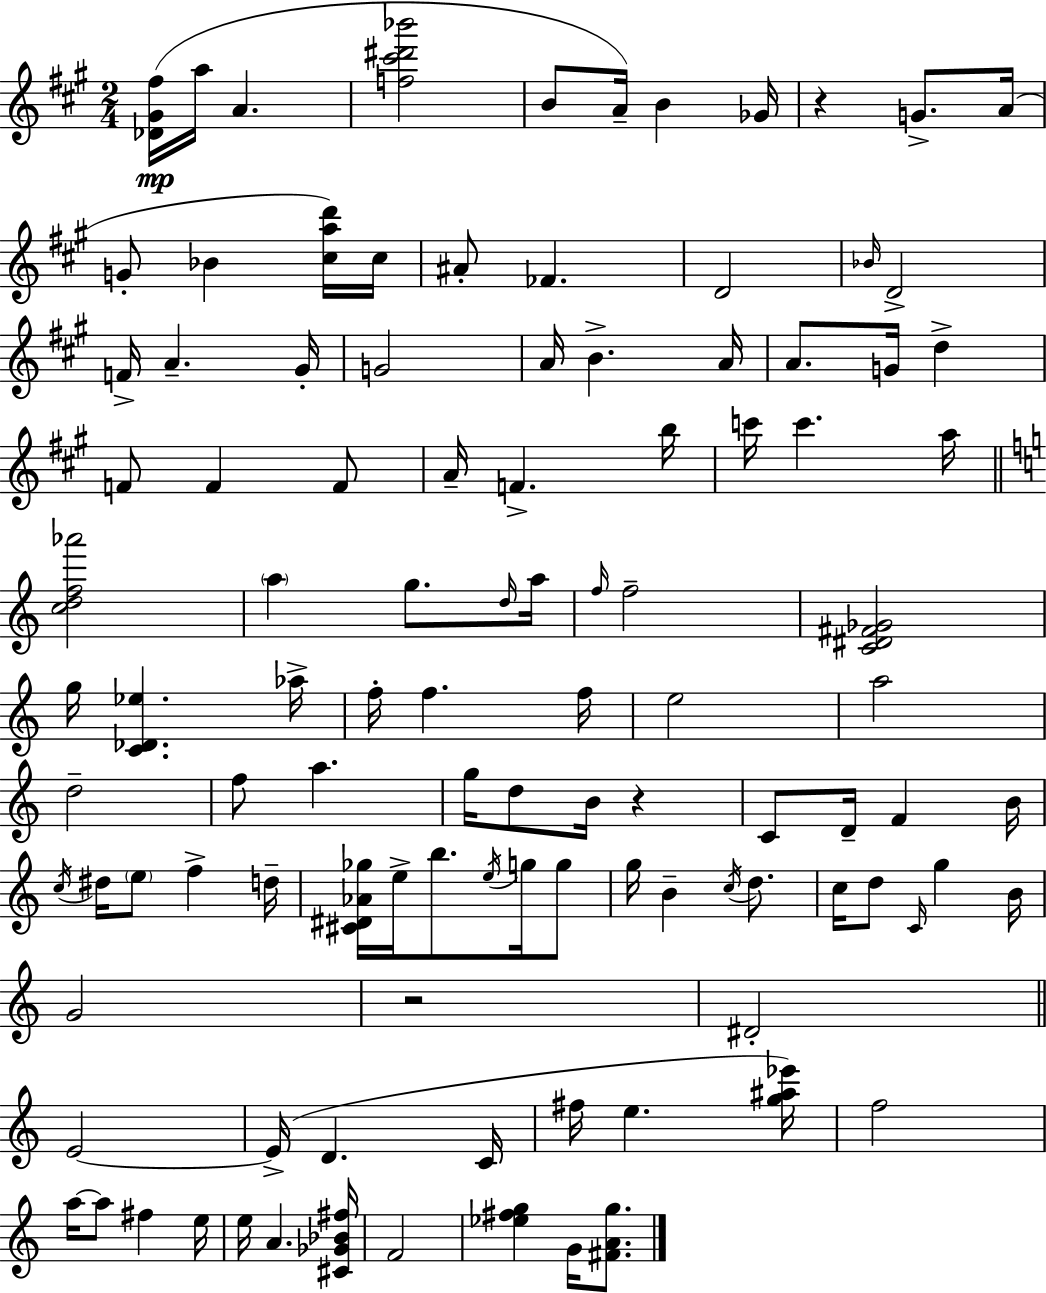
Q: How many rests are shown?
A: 3